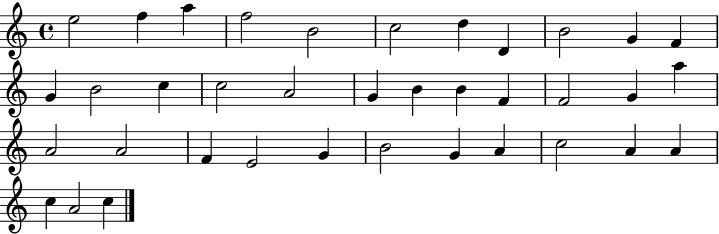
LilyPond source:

{
  \clef treble
  \time 4/4
  \defaultTimeSignature
  \key c \major
  e''2 f''4 a''4 | f''2 b'2 | c''2 d''4 d'4 | b'2 g'4 f'4 | \break g'4 b'2 c''4 | c''2 a'2 | g'4 b'4 b'4 f'4 | f'2 g'4 a''4 | \break a'2 a'2 | f'4 e'2 g'4 | b'2 g'4 a'4 | c''2 a'4 a'4 | \break c''4 a'2 c''4 | \bar "|."
}